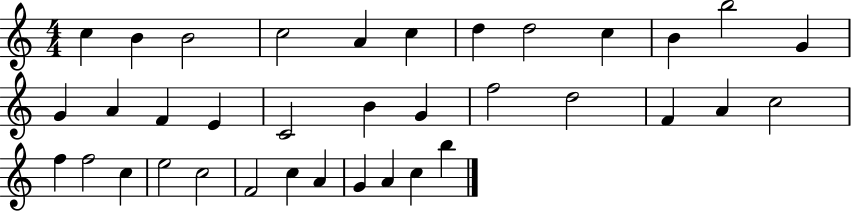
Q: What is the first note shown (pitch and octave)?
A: C5